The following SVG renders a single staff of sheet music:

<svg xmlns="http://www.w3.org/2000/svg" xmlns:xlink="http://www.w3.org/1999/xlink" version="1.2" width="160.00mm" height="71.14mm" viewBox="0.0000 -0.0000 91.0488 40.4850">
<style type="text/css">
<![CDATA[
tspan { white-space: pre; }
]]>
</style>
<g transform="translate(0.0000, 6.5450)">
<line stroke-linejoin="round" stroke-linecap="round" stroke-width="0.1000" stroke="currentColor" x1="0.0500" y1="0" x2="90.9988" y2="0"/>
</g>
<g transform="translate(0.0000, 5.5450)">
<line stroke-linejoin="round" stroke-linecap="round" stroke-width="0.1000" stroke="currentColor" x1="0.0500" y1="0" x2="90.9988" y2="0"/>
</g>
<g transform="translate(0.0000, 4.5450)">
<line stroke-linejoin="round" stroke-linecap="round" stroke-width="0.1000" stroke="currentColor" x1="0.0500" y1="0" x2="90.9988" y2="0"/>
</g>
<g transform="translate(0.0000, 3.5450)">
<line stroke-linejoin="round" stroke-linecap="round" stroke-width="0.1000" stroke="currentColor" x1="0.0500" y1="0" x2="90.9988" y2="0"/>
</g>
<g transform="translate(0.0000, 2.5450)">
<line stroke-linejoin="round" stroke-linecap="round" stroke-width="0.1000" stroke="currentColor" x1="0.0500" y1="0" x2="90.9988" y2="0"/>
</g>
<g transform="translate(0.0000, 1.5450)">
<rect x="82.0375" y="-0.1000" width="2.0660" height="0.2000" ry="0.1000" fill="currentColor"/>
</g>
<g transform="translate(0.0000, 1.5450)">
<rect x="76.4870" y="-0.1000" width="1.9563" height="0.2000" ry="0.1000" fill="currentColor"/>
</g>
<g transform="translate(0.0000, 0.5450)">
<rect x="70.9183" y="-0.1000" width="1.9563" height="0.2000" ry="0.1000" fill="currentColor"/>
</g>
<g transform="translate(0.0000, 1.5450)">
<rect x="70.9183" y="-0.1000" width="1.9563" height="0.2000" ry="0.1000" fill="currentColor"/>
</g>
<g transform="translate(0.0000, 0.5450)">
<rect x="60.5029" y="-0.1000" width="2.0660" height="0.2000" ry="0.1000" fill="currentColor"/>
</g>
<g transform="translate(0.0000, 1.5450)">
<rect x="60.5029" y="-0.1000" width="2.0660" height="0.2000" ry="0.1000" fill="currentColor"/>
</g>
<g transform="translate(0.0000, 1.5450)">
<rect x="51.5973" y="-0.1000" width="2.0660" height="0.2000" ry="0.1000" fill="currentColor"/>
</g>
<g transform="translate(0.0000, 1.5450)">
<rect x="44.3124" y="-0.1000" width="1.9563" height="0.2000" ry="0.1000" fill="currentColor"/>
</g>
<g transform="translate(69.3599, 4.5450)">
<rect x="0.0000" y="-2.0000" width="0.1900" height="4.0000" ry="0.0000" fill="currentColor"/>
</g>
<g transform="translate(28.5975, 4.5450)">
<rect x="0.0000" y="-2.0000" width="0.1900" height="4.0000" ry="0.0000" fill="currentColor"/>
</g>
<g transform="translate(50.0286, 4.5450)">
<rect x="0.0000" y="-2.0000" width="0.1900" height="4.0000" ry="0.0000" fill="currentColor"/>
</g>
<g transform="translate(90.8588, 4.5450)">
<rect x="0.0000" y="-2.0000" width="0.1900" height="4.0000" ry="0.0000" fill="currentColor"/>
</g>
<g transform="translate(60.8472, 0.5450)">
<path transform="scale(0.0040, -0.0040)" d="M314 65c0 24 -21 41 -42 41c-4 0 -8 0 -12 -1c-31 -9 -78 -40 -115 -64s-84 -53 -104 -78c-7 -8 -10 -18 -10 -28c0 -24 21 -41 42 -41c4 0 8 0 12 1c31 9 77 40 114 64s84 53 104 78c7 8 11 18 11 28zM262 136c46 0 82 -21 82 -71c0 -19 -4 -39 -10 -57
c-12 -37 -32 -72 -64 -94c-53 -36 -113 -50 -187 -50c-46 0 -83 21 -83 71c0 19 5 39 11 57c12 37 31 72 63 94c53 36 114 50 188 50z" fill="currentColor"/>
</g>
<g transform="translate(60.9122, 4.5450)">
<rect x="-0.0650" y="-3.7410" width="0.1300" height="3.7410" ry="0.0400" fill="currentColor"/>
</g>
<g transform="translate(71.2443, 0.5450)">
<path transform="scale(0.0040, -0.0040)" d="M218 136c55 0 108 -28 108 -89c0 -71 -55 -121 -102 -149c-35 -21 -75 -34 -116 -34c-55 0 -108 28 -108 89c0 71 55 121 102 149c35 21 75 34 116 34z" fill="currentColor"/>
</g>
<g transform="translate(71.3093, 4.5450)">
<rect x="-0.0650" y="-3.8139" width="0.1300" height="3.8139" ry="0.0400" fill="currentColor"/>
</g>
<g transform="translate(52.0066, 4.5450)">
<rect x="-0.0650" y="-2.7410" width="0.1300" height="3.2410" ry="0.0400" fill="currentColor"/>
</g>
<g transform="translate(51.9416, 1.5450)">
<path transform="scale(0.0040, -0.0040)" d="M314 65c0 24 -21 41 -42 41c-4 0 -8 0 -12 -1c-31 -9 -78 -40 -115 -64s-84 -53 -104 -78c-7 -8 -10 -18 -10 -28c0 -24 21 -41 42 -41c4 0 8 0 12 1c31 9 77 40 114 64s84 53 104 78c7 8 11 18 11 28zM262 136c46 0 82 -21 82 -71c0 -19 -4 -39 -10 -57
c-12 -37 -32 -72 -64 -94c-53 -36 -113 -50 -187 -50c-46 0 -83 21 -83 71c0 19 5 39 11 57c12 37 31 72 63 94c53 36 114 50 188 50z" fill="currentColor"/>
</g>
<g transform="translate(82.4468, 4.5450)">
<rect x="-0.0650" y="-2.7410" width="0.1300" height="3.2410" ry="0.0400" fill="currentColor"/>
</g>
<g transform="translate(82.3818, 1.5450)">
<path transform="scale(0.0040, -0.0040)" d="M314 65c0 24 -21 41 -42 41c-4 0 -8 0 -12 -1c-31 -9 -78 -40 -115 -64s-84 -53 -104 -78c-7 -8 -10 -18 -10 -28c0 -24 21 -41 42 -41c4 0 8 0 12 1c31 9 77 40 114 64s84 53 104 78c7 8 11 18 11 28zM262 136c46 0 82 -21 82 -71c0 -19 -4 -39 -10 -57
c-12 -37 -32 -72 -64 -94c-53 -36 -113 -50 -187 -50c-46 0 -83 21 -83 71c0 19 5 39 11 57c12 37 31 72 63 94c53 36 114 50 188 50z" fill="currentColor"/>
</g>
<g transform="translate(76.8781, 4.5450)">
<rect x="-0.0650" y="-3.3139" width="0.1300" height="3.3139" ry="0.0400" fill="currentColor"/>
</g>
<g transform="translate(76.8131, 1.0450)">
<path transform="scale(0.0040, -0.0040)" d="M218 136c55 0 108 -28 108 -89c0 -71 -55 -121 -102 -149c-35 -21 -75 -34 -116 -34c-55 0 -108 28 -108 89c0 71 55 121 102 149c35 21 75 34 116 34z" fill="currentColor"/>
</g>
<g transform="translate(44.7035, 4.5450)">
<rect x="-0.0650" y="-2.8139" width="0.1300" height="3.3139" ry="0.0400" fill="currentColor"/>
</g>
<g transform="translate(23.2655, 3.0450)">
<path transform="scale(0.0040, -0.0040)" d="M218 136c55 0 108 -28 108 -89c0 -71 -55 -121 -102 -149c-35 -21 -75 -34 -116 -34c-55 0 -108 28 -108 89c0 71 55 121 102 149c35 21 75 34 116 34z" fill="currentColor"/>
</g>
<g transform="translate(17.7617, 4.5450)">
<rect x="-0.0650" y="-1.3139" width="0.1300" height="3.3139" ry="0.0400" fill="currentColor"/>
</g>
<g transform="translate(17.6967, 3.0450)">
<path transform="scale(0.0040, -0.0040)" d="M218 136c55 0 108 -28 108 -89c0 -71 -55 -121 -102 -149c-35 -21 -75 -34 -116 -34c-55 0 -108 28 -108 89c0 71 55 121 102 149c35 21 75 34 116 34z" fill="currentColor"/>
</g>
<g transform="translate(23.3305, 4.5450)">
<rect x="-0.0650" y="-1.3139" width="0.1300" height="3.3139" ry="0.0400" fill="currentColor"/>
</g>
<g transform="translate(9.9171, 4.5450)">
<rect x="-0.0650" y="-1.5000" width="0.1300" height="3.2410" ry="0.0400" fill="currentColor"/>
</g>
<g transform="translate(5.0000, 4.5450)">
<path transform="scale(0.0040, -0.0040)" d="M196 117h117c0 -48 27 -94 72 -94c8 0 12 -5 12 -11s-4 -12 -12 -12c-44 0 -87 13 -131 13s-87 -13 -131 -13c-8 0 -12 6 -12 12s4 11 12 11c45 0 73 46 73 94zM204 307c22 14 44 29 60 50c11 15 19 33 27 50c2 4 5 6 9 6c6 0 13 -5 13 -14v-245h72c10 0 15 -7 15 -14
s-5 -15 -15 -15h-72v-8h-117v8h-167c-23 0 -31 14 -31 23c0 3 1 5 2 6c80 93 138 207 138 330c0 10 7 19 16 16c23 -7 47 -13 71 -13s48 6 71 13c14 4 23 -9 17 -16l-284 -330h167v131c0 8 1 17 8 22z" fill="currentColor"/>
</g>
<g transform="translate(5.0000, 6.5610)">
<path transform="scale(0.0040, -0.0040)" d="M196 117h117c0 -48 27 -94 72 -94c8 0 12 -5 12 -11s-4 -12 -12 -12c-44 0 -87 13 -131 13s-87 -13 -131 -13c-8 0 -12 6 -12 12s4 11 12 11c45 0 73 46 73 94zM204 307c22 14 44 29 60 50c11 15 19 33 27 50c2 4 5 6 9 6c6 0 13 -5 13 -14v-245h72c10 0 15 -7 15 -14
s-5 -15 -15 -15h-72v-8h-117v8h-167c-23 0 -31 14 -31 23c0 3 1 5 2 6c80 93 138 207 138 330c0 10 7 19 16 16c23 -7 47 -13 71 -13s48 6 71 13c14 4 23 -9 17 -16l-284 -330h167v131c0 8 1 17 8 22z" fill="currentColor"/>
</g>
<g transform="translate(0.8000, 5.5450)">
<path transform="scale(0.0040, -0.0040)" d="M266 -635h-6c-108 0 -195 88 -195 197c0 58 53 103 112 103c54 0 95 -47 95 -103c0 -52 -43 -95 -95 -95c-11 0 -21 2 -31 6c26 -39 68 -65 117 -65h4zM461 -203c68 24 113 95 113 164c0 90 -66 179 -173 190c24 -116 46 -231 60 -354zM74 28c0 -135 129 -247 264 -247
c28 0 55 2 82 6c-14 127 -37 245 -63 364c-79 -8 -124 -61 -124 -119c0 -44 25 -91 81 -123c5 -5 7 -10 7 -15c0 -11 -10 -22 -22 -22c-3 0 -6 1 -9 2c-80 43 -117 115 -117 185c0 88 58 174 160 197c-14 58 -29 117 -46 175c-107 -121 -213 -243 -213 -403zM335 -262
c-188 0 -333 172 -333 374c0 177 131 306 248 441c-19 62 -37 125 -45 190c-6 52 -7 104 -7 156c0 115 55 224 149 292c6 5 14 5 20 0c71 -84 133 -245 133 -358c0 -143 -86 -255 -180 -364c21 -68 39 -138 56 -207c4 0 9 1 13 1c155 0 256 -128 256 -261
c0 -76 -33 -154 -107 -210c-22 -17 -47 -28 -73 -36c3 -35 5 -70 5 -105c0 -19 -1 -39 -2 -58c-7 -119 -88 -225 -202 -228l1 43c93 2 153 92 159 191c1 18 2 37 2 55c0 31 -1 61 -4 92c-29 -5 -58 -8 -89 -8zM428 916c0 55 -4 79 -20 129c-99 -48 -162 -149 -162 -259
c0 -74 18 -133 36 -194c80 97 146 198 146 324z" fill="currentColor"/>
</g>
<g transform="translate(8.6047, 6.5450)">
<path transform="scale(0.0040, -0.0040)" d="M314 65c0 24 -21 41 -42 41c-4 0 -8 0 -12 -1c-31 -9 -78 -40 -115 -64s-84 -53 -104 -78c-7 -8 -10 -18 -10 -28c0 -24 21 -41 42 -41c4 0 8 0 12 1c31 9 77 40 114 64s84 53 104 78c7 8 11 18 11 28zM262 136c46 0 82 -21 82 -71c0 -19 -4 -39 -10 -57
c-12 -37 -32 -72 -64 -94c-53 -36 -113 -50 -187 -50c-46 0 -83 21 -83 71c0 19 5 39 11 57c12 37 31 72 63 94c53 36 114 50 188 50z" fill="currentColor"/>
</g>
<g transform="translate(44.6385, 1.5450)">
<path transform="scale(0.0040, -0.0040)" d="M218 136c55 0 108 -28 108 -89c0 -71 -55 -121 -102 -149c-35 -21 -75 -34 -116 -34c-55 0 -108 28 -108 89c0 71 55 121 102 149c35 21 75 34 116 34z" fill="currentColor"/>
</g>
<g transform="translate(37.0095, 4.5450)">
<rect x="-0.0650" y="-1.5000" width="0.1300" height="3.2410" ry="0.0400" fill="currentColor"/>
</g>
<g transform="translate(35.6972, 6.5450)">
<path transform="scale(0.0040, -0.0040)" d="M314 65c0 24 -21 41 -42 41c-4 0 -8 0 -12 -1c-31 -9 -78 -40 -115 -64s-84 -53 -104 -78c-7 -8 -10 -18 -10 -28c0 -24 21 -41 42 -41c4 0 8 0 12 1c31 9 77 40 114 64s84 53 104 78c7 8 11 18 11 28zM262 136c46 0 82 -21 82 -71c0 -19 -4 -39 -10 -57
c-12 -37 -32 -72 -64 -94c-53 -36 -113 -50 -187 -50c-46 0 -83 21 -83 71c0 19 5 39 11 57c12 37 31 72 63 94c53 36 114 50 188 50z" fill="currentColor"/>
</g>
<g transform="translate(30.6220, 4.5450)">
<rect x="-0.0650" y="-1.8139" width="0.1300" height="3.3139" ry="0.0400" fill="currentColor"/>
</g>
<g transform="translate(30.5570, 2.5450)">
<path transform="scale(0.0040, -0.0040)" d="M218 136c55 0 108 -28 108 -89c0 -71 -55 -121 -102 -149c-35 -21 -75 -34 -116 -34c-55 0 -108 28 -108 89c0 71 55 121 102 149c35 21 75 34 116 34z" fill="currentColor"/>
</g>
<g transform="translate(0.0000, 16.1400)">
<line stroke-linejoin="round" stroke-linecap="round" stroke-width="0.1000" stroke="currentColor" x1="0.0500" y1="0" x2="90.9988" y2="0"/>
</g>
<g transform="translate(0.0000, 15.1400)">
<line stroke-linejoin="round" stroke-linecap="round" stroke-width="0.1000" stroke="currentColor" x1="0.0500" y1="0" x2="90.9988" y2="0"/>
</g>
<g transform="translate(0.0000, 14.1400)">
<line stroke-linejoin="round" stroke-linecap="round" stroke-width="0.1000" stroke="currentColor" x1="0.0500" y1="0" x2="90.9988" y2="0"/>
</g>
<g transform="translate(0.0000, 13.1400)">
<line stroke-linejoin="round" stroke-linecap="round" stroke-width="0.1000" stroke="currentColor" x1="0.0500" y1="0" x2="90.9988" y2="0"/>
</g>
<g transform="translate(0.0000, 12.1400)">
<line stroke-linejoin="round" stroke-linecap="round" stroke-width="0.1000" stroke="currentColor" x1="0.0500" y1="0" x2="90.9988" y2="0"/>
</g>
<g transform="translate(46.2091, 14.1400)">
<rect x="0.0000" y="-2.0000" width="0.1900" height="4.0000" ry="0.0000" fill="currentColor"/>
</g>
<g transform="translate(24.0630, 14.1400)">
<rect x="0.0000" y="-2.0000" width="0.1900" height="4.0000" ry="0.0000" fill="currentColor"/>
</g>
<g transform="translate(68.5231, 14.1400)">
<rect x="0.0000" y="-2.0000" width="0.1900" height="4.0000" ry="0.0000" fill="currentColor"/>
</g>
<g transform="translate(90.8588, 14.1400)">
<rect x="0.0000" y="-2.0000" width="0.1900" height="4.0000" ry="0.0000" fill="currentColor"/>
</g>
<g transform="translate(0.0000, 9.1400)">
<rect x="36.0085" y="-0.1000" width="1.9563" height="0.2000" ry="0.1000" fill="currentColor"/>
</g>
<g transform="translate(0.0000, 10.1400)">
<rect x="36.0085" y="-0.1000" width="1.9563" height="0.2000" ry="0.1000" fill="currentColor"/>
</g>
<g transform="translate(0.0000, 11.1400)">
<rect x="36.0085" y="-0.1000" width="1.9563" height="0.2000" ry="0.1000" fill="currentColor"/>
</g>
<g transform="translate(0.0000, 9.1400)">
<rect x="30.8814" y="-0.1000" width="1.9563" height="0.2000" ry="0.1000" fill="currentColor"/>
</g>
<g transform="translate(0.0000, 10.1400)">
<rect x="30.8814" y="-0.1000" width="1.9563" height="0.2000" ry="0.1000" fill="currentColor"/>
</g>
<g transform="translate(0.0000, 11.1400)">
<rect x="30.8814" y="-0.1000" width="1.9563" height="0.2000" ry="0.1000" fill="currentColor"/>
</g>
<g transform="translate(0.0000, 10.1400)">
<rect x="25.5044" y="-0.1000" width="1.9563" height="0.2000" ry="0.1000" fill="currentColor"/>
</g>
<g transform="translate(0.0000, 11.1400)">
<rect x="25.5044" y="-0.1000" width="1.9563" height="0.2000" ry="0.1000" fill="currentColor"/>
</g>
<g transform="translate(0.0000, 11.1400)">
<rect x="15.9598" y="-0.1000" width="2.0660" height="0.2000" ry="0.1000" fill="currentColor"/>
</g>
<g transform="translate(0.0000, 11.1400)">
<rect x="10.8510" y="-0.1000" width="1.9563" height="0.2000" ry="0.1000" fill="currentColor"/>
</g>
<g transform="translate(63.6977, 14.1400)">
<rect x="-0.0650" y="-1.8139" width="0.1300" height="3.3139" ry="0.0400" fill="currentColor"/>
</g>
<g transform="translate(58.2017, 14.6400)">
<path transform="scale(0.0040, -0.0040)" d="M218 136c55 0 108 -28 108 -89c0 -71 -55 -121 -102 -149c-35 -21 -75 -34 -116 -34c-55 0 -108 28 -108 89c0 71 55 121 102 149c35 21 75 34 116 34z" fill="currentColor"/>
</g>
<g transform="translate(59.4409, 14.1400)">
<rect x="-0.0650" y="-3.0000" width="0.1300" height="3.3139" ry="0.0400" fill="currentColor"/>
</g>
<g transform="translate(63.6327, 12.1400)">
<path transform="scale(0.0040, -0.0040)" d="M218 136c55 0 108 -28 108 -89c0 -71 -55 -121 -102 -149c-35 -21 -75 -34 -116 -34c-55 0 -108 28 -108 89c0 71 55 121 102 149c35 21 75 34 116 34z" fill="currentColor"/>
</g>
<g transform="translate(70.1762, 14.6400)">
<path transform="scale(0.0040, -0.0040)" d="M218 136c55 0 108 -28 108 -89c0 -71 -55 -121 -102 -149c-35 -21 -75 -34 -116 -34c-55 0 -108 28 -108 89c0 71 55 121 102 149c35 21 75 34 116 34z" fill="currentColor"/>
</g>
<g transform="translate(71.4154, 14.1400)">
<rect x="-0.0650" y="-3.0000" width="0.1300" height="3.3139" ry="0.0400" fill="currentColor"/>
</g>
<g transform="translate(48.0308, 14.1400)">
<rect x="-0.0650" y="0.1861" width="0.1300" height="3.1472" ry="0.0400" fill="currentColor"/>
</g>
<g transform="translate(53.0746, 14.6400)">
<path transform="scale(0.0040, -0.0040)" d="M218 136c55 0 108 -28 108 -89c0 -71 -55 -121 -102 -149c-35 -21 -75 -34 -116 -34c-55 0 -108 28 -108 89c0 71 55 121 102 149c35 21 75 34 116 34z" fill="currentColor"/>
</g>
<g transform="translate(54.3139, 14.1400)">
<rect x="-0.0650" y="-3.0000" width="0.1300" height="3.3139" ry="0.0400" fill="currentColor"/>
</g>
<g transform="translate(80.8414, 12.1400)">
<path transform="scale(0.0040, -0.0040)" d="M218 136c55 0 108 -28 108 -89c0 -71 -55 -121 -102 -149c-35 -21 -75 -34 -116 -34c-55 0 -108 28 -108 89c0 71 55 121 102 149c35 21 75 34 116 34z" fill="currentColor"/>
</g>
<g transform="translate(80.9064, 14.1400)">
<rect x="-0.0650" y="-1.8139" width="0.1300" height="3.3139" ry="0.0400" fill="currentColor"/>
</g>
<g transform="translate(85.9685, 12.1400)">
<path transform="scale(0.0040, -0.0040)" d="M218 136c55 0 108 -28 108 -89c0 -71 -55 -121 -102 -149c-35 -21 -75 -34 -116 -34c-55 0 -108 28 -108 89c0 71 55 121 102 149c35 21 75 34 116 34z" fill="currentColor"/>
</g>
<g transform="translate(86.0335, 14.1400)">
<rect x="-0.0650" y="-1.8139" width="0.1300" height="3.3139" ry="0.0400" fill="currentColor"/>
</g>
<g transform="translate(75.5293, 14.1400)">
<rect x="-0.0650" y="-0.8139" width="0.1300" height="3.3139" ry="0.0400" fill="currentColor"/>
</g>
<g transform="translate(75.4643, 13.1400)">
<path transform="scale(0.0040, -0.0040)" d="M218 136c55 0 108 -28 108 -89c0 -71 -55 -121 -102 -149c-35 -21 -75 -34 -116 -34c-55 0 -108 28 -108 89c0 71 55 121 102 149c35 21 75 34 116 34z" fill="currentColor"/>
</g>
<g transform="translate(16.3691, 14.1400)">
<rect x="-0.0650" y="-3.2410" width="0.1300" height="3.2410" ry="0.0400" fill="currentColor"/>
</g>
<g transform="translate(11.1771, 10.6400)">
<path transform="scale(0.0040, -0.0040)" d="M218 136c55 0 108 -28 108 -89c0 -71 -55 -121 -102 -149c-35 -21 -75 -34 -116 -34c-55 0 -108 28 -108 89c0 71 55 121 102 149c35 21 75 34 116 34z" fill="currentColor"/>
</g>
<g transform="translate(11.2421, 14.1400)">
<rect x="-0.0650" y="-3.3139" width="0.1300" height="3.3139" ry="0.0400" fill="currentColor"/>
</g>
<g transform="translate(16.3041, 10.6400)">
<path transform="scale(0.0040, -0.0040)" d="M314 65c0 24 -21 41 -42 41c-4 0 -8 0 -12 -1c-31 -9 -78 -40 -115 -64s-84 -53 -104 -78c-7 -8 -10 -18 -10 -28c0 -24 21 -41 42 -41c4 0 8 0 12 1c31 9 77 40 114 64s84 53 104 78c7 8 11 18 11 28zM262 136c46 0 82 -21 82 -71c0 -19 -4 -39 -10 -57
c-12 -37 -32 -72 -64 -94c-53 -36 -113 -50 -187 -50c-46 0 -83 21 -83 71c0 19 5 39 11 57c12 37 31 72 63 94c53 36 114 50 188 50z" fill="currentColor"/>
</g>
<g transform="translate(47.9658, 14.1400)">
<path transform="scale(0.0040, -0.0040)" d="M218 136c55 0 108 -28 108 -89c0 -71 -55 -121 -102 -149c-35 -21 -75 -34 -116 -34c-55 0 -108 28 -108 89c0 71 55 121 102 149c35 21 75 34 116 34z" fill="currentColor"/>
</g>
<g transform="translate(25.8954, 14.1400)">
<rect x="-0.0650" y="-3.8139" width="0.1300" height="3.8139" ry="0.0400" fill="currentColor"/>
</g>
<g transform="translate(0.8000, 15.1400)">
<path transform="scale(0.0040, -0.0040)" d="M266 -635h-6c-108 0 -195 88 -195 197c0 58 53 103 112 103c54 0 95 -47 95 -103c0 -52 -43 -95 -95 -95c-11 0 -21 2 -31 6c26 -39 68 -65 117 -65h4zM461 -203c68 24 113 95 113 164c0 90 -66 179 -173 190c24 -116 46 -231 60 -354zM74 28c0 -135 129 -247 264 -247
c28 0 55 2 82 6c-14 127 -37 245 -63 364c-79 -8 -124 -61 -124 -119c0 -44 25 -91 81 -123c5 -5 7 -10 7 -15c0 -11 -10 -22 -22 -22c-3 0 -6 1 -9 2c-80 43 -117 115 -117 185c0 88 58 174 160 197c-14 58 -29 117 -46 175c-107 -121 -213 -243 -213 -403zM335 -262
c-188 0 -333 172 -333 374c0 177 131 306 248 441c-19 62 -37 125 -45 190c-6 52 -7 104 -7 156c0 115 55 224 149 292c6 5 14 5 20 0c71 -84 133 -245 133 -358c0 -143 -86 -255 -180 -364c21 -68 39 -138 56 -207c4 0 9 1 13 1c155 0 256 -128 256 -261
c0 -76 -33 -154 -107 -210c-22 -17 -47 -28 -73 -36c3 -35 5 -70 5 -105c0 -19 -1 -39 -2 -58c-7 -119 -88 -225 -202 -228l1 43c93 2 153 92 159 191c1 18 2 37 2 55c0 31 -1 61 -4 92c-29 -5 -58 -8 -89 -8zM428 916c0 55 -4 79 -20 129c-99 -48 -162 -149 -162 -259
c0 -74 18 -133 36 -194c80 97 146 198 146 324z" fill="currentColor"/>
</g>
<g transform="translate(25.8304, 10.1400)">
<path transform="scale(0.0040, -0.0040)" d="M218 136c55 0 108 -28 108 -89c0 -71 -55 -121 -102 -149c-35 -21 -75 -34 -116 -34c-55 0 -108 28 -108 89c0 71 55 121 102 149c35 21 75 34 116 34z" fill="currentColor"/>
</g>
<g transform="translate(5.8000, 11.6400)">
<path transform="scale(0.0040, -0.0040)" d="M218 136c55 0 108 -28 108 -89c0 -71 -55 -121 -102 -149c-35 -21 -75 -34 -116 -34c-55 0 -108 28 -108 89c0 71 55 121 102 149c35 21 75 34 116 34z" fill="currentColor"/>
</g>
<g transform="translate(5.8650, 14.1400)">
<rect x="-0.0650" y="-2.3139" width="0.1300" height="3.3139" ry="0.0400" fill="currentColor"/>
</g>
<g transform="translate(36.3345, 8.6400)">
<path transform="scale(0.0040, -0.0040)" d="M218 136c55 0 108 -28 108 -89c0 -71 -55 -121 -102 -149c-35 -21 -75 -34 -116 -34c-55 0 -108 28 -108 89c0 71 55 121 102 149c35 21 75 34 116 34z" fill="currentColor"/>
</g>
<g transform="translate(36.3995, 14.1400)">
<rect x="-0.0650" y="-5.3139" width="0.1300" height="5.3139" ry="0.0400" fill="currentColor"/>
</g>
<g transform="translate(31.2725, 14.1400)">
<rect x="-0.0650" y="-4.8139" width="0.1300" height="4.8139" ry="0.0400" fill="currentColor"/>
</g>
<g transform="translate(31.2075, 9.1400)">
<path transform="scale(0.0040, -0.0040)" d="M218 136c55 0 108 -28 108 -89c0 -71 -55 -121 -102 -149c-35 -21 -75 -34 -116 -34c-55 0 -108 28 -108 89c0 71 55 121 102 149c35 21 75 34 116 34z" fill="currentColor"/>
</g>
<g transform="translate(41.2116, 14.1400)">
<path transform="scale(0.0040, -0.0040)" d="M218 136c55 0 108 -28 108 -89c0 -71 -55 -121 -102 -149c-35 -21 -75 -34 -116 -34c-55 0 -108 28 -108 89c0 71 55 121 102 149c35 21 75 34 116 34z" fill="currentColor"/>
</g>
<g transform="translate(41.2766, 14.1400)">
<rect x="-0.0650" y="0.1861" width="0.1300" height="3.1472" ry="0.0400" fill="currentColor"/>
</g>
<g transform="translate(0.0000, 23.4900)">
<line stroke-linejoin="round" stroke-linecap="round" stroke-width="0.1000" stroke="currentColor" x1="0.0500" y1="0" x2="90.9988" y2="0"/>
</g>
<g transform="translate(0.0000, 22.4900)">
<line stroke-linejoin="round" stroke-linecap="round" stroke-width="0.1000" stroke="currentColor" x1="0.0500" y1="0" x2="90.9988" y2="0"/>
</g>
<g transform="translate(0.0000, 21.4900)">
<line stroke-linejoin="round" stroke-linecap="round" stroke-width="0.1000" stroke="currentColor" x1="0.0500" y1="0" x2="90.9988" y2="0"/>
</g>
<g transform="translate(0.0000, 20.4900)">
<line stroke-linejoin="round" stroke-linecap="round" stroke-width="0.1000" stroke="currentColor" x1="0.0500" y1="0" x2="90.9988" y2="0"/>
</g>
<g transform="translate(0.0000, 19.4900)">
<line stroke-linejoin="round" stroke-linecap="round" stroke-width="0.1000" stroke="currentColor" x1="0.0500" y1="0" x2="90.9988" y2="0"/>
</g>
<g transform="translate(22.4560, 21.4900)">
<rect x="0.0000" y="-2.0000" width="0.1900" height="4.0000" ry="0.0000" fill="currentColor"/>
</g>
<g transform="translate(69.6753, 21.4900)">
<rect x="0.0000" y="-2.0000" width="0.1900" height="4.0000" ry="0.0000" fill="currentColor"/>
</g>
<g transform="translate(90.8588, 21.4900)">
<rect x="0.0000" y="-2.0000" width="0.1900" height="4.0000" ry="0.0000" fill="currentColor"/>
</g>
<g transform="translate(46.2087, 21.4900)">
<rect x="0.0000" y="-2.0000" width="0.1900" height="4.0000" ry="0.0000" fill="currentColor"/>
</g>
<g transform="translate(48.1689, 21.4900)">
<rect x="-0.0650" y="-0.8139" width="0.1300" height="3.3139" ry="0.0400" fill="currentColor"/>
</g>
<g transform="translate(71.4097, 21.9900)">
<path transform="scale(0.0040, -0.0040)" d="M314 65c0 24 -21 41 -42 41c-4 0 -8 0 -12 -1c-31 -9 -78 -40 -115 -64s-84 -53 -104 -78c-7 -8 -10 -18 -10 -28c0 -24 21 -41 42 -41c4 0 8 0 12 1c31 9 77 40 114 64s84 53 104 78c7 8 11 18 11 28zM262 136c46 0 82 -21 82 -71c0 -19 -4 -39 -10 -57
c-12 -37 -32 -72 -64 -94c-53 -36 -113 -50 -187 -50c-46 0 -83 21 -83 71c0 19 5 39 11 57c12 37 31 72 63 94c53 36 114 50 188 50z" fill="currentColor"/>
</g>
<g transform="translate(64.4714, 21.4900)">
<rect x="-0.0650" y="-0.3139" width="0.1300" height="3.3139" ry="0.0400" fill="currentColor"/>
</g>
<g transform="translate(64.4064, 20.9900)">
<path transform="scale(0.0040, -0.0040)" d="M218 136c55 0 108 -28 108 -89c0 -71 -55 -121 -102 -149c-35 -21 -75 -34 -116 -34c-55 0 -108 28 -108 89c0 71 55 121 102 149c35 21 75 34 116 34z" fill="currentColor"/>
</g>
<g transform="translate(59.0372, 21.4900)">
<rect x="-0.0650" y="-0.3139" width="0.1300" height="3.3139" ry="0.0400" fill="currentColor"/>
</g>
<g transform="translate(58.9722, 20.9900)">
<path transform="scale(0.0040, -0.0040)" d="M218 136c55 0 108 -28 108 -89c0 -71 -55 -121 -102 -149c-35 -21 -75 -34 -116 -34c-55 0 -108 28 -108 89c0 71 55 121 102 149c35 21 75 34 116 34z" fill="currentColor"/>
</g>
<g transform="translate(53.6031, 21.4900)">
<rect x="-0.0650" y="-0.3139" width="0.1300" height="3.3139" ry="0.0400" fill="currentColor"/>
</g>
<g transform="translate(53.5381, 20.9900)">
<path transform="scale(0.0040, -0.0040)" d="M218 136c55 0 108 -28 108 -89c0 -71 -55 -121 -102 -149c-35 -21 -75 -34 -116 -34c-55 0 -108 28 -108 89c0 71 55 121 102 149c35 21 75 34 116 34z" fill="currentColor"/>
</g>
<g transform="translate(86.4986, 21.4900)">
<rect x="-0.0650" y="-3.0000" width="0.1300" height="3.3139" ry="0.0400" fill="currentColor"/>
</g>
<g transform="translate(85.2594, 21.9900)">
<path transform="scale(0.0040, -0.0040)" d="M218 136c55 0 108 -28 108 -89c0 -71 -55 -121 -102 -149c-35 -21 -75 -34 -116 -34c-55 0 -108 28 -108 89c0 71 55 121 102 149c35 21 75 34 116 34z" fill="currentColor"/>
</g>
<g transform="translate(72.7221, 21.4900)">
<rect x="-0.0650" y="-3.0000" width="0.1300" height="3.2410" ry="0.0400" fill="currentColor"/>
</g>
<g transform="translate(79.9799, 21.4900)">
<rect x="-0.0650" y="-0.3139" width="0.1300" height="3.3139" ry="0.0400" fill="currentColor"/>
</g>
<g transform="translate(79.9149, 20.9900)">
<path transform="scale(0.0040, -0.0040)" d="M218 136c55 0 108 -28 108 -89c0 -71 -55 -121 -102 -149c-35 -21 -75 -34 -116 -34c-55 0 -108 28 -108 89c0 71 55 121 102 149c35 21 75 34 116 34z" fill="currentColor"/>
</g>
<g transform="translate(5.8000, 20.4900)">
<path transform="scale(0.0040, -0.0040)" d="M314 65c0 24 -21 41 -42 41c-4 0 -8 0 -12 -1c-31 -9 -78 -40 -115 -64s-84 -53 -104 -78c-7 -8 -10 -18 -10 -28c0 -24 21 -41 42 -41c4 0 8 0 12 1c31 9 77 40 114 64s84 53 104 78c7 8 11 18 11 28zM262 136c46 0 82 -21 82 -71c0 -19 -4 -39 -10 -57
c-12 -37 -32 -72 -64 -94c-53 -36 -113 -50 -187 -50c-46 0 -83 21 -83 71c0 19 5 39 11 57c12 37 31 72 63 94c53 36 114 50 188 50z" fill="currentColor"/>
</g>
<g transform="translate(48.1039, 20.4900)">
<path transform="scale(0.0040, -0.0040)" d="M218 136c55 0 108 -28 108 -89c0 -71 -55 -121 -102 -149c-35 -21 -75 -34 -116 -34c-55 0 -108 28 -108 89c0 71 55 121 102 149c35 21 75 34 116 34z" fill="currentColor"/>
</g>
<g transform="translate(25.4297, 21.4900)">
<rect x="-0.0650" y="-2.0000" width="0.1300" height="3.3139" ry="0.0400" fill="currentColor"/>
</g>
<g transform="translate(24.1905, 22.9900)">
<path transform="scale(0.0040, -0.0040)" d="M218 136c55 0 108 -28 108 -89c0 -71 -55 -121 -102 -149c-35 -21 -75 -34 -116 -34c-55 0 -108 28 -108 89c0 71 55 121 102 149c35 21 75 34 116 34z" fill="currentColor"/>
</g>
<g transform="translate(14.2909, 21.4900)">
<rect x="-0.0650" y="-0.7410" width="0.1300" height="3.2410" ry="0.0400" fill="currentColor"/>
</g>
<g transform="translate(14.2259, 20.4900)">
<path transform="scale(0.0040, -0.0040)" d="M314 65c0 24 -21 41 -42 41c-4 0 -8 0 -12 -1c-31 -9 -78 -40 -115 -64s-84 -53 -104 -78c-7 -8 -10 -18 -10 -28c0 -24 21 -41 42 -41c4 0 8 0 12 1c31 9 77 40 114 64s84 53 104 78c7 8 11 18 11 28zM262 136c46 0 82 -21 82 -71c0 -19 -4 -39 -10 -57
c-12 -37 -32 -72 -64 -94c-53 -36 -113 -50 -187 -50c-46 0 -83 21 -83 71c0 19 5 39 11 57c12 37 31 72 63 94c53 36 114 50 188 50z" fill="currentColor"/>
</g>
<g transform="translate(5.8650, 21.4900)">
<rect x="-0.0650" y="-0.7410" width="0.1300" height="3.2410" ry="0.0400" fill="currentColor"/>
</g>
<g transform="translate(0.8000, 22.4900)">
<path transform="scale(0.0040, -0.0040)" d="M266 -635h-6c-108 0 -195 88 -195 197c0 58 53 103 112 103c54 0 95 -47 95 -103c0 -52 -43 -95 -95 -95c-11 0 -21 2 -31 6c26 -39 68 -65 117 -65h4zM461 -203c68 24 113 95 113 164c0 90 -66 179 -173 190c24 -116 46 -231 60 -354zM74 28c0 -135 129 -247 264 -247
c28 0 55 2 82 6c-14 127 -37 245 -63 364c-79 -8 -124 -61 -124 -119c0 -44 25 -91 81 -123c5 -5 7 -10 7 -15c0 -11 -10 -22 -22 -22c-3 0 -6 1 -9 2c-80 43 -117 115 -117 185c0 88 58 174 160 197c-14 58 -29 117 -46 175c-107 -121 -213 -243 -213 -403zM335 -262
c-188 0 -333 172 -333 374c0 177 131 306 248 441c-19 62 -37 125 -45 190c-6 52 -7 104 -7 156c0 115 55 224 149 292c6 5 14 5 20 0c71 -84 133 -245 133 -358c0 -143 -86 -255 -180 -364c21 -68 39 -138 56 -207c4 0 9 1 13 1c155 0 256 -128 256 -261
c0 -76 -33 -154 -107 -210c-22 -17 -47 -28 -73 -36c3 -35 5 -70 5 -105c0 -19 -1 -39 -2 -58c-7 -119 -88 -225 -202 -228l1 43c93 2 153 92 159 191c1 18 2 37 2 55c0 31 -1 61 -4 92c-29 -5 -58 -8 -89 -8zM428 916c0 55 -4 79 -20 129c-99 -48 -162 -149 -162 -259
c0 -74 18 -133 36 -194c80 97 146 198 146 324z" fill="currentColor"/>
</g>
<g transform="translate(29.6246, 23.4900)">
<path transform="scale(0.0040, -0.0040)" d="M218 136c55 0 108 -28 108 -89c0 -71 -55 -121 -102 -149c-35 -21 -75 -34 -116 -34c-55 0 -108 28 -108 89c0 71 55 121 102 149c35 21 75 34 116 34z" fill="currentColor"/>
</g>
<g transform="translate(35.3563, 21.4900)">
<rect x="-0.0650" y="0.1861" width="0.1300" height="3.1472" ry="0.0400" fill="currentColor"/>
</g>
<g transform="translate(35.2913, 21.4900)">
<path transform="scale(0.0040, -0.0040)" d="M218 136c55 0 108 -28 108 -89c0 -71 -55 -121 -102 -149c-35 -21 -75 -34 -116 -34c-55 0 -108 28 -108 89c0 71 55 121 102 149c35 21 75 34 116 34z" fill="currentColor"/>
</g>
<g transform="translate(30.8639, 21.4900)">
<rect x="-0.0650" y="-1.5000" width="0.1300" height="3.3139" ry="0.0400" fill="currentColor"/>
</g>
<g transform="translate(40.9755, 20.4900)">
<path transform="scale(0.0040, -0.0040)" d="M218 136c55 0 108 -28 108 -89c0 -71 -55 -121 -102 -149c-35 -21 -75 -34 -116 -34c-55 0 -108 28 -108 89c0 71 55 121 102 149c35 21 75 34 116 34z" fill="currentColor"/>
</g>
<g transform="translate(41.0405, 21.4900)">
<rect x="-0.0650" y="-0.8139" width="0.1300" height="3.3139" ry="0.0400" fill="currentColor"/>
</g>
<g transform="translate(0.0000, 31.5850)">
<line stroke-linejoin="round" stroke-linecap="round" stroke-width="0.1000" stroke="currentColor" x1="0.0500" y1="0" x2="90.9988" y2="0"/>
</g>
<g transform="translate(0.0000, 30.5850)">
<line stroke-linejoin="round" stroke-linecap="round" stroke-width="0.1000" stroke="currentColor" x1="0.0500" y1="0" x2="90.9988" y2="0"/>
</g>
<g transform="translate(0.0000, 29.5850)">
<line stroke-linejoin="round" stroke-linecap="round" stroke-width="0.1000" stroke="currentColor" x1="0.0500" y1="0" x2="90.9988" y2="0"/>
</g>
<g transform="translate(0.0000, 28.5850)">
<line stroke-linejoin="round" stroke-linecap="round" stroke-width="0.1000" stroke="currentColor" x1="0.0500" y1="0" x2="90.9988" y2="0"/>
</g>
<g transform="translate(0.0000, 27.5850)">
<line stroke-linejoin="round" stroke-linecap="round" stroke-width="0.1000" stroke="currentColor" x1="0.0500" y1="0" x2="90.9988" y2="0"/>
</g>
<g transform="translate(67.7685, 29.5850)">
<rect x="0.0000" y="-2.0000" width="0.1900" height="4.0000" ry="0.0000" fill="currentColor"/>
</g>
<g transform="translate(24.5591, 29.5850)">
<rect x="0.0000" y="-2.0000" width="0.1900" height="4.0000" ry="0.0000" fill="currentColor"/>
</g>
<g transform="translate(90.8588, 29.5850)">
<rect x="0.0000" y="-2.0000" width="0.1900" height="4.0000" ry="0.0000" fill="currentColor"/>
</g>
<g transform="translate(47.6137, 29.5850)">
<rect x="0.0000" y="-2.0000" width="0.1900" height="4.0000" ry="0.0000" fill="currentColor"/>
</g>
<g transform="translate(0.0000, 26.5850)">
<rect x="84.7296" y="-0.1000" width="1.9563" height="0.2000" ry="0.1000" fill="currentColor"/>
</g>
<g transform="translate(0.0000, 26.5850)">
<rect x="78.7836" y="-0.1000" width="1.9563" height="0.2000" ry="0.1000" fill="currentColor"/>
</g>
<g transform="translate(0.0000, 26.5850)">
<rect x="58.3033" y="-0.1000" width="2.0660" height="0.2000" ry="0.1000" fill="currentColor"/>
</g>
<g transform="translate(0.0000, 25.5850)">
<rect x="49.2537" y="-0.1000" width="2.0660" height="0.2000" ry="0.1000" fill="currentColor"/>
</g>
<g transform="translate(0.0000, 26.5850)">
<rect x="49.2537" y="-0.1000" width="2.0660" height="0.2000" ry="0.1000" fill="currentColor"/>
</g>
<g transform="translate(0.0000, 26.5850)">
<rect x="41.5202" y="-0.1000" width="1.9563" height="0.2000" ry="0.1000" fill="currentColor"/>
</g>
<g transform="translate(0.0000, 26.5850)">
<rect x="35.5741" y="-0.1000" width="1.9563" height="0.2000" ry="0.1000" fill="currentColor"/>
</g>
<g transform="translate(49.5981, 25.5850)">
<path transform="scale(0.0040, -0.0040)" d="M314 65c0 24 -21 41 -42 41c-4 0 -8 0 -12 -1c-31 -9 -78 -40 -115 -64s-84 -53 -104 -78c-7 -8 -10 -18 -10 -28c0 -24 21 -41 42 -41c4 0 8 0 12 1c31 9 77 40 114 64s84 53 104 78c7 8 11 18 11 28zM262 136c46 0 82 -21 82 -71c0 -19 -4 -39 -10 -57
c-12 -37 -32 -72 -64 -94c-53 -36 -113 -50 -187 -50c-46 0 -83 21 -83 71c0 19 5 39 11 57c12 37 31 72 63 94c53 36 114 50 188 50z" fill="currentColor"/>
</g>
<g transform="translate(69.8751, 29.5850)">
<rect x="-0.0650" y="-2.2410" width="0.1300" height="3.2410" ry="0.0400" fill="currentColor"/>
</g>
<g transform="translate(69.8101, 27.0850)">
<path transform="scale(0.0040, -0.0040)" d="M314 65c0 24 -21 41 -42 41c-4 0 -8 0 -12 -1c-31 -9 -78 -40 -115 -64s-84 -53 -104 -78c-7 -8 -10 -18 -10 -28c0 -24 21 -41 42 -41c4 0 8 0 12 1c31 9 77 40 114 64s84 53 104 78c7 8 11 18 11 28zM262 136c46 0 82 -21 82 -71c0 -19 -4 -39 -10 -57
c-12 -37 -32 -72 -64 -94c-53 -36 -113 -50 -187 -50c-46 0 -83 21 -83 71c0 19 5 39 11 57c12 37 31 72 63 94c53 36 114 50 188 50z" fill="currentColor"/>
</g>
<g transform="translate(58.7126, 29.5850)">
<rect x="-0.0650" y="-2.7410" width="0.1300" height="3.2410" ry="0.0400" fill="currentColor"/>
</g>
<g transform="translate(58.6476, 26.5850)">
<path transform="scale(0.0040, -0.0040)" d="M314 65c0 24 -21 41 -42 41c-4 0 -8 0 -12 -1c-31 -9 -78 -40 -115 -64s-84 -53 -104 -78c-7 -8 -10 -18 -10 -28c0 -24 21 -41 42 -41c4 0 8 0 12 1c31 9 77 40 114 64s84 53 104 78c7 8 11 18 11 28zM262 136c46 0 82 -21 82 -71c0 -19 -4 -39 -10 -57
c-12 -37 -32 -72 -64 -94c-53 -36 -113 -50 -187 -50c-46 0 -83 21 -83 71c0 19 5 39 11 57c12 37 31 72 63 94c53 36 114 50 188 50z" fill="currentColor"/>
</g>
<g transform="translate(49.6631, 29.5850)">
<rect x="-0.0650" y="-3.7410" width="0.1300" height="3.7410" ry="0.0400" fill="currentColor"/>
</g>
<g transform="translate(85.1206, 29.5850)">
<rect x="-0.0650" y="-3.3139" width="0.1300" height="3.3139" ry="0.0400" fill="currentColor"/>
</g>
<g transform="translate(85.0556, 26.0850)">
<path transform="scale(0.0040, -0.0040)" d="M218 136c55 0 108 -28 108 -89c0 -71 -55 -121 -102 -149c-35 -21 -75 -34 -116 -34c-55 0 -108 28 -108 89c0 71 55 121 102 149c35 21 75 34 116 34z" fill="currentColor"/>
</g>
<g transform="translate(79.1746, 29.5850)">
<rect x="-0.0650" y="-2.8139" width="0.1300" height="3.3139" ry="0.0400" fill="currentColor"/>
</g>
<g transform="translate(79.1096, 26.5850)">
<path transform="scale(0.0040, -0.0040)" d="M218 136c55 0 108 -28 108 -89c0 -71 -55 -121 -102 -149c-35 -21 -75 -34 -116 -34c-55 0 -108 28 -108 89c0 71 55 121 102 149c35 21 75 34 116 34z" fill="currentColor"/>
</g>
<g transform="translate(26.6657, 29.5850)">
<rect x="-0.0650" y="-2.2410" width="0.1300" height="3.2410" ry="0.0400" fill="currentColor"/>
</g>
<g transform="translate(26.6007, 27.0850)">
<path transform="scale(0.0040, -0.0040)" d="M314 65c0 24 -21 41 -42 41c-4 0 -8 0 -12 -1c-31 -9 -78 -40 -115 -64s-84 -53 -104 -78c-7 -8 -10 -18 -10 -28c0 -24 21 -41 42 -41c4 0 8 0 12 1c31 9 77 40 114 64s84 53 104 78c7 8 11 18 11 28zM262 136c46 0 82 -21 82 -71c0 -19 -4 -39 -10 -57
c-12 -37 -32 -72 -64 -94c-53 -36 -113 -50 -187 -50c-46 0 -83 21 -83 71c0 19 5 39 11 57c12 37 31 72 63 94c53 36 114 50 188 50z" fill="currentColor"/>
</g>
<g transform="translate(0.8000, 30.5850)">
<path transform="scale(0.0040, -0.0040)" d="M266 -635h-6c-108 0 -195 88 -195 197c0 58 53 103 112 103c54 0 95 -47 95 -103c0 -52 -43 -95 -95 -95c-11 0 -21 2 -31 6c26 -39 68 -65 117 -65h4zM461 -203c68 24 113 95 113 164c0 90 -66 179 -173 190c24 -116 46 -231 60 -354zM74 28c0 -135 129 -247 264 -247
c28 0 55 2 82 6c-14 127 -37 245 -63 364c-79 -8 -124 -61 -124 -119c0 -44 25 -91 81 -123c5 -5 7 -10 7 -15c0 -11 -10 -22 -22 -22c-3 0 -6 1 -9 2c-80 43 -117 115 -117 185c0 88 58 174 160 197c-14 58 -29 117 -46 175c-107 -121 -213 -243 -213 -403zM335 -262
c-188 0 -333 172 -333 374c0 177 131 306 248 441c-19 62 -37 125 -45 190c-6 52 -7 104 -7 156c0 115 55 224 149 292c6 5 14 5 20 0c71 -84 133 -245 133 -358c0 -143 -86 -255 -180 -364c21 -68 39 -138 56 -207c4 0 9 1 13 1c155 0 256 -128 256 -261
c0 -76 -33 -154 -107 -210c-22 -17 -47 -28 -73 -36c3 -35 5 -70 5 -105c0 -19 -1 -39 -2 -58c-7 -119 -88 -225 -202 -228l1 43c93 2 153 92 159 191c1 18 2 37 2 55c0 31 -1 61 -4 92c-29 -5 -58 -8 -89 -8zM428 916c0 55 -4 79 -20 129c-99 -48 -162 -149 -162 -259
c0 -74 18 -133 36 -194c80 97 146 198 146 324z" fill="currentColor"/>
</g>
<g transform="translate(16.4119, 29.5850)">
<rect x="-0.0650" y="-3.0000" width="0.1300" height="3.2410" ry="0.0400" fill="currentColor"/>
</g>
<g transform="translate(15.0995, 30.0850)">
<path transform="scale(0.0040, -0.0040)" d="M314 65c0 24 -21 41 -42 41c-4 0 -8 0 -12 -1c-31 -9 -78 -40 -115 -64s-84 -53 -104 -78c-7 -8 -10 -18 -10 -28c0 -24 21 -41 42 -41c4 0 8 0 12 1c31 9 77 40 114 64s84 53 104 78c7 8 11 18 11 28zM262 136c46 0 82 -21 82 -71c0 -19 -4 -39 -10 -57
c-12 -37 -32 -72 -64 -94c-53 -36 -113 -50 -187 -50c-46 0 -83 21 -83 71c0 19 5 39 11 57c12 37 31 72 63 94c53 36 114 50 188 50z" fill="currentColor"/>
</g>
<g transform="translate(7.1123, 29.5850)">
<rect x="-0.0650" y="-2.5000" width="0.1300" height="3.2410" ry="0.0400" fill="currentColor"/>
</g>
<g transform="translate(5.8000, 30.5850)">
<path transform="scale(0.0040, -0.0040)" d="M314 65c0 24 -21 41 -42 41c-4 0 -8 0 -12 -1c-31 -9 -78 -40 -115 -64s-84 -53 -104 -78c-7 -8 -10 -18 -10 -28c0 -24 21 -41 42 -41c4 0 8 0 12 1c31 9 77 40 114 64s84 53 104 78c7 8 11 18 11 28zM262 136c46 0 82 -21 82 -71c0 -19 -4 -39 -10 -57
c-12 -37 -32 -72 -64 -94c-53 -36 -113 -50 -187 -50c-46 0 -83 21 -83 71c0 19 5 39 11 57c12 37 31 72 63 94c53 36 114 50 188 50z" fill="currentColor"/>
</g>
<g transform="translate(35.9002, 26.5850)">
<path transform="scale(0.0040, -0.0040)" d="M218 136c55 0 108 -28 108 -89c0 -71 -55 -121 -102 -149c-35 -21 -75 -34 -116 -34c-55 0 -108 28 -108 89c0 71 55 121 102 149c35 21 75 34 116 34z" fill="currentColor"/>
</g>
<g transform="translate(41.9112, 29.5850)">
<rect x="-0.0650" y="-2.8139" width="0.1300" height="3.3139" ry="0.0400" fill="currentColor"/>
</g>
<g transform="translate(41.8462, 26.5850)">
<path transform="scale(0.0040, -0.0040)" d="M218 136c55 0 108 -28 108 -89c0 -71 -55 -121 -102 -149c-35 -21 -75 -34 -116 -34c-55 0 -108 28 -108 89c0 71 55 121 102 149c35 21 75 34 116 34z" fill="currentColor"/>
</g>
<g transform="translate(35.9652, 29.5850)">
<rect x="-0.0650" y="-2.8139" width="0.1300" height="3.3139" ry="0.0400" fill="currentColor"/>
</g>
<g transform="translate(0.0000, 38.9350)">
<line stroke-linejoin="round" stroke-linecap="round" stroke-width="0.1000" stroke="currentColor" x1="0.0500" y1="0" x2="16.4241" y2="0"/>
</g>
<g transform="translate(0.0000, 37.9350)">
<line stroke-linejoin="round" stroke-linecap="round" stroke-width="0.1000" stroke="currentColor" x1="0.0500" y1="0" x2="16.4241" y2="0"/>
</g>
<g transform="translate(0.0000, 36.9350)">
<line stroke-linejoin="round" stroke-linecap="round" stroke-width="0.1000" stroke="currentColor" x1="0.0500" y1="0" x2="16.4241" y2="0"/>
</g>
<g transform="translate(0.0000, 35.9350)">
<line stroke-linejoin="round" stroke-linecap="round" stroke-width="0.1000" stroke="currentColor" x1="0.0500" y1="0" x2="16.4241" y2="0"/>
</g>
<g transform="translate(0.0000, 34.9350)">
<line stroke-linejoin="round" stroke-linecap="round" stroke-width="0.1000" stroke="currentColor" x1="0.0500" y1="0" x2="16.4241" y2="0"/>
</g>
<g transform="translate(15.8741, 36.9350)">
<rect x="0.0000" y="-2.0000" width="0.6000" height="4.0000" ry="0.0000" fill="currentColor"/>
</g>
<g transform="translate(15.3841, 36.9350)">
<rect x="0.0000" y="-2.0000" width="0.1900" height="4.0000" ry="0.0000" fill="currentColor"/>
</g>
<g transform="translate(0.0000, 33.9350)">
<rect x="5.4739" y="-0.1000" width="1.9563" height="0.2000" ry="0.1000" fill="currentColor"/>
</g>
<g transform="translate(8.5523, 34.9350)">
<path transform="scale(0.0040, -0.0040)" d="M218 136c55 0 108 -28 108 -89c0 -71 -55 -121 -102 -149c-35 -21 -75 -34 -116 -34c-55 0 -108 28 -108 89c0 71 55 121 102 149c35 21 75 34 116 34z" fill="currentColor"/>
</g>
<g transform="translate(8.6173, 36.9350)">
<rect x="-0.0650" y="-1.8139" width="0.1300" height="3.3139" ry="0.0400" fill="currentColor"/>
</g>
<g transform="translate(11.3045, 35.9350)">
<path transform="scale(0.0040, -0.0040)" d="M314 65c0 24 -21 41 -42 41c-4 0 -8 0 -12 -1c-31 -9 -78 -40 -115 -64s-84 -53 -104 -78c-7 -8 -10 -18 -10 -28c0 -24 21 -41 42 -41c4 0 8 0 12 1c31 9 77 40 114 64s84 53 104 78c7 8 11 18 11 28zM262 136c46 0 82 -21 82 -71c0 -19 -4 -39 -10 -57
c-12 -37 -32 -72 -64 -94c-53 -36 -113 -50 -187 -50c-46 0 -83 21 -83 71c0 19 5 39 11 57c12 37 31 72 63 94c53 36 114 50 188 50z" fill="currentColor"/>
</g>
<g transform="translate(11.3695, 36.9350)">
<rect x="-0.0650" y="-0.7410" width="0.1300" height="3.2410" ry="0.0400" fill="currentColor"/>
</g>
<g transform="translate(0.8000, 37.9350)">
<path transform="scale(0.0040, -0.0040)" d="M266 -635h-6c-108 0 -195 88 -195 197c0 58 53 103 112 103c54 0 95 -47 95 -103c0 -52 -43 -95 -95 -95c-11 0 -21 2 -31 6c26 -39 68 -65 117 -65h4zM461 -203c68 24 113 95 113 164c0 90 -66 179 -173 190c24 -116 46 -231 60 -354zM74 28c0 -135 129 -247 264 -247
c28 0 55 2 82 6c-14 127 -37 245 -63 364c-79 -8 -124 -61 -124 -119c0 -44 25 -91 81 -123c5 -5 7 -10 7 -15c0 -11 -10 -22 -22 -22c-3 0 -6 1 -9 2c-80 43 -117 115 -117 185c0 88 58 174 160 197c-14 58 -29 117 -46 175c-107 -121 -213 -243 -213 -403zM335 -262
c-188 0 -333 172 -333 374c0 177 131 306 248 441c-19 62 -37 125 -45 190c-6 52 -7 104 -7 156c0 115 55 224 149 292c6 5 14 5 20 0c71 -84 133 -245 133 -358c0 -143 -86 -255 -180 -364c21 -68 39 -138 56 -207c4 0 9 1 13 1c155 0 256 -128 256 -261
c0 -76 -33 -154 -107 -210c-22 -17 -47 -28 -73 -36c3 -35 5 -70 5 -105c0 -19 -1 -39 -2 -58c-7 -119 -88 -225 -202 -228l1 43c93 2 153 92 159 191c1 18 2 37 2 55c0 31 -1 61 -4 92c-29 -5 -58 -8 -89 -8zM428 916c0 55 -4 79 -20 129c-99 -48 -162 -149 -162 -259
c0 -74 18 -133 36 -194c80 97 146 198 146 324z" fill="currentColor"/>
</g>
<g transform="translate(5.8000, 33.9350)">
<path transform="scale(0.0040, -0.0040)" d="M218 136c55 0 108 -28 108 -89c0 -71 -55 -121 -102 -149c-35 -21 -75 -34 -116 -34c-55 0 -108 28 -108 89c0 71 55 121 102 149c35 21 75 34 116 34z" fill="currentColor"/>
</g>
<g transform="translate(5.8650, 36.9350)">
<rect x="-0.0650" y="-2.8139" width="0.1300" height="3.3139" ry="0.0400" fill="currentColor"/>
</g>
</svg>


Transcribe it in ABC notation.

X:1
T:
M:4/4
L:1/8
K:C
E4 e2 e2 | f2 E4 a2 | a4 c'4 | c'2 b2 a4 |
g2 b2 b4 | c'2 e'2 f'2 B2 | B2 A2 A2 f2 | A2 d2 f2 f2 |
d4 d4 | F2 E2 B2 d2 | d2 c2 c2 c2 | A4 c2 A2 |
G4 A4 | g4 a2 a2 | c'4 a4 | g4 a2 b2 |
a2 f2 d4 |]